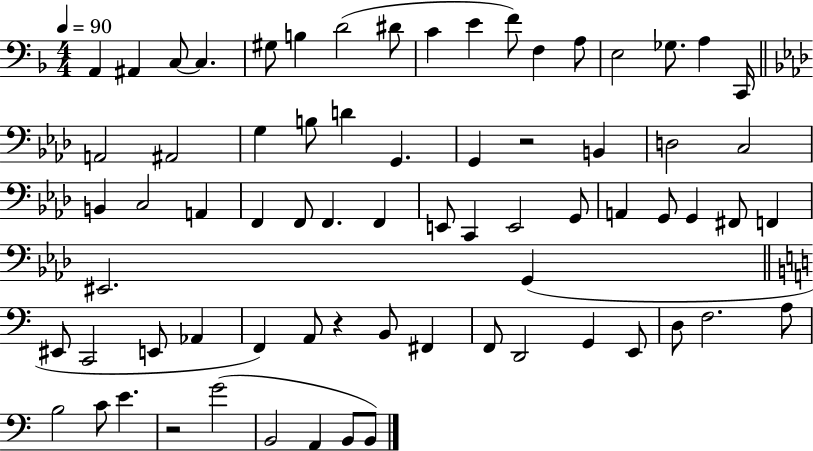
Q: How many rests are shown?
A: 3